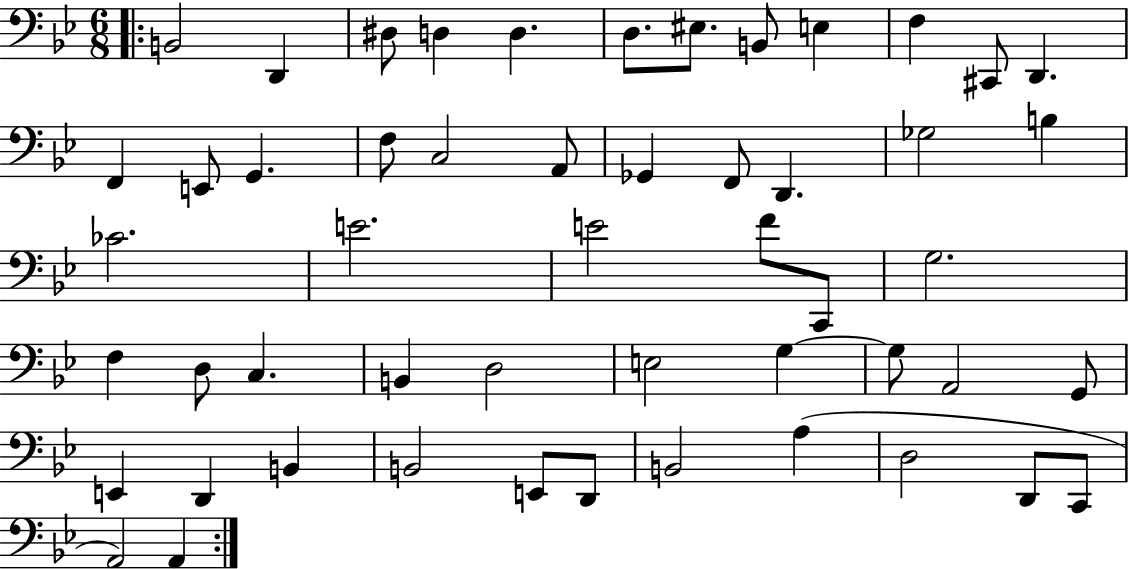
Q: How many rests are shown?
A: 0